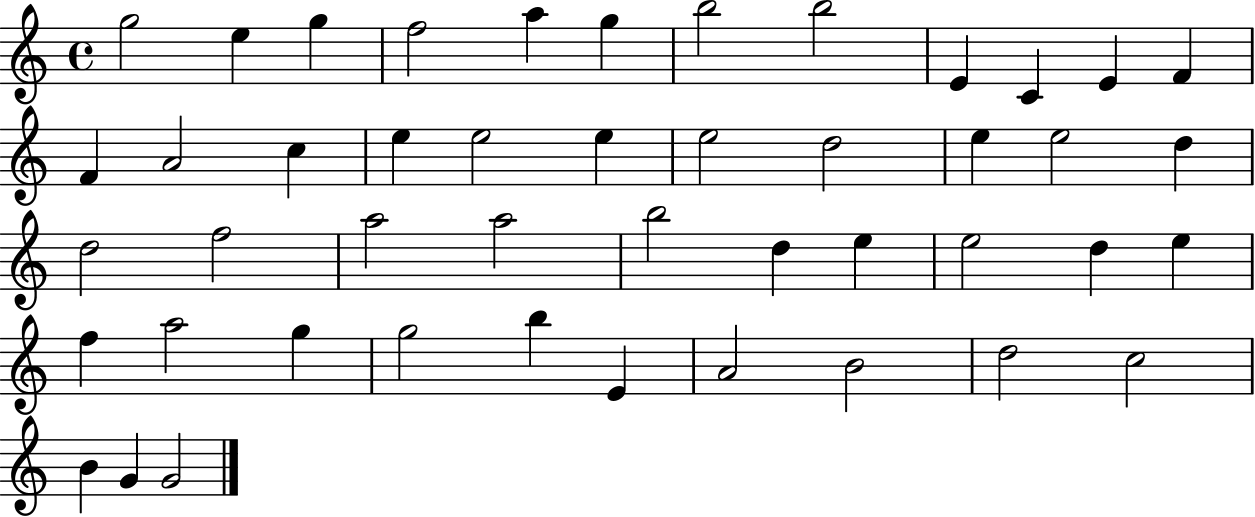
{
  \clef treble
  \time 4/4
  \defaultTimeSignature
  \key c \major
  g''2 e''4 g''4 | f''2 a''4 g''4 | b''2 b''2 | e'4 c'4 e'4 f'4 | \break f'4 a'2 c''4 | e''4 e''2 e''4 | e''2 d''2 | e''4 e''2 d''4 | \break d''2 f''2 | a''2 a''2 | b''2 d''4 e''4 | e''2 d''4 e''4 | \break f''4 a''2 g''4 | g''2 b''4 e'4 | a'2 b'2 | d''2 c''2 | \break b'4 g'4 g'2 | \bar "|."
}